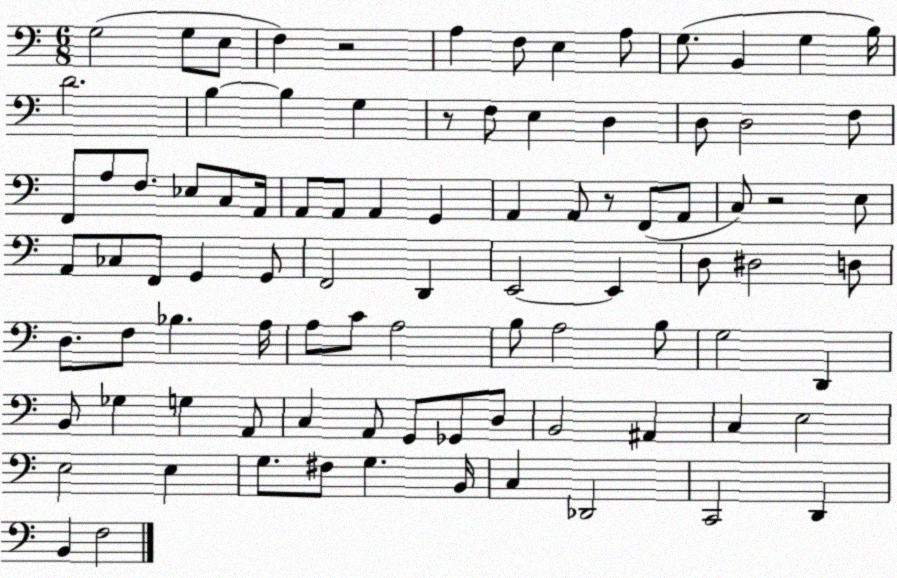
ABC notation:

X:1
T:
M:6/8
L:1/8
K:C clef=bass
(G,4 G, E, | F,2) z4 | A,2 F, E,2 A, | (G,3/2 B,,2 G,2 B,/2) |
D6 | B,2- B,2 G,2 | z F, E,2 D,2 | D, D,4 F, |
F,, A, F,3/2 _E, C, A,,/2 | A,, A,, A,,2 G,,2 | A,,2 A,, z (F,, A,, | C,) z4 E, |
A,, _C, F,, G,,2 G,, | F,,4 D,,2 | E,,4- E,,2 | D, ^D,4 =D, |
D,3/2 F, _B,3 A,/2 | A, C A,4 | B, A,4 B, | G,4 D,,2 |
B,, _G,2 =G,2 A,, | C,2 A,, G,, _G,, D, | B,,4 ^A,,2 | C,2 E,4 |
E,4 E,2 | G,3/2 ^F, G,3 B,,/2 | C,2 _D,,4 | C,,4 D,,2 |
B,,2 F,4 |]